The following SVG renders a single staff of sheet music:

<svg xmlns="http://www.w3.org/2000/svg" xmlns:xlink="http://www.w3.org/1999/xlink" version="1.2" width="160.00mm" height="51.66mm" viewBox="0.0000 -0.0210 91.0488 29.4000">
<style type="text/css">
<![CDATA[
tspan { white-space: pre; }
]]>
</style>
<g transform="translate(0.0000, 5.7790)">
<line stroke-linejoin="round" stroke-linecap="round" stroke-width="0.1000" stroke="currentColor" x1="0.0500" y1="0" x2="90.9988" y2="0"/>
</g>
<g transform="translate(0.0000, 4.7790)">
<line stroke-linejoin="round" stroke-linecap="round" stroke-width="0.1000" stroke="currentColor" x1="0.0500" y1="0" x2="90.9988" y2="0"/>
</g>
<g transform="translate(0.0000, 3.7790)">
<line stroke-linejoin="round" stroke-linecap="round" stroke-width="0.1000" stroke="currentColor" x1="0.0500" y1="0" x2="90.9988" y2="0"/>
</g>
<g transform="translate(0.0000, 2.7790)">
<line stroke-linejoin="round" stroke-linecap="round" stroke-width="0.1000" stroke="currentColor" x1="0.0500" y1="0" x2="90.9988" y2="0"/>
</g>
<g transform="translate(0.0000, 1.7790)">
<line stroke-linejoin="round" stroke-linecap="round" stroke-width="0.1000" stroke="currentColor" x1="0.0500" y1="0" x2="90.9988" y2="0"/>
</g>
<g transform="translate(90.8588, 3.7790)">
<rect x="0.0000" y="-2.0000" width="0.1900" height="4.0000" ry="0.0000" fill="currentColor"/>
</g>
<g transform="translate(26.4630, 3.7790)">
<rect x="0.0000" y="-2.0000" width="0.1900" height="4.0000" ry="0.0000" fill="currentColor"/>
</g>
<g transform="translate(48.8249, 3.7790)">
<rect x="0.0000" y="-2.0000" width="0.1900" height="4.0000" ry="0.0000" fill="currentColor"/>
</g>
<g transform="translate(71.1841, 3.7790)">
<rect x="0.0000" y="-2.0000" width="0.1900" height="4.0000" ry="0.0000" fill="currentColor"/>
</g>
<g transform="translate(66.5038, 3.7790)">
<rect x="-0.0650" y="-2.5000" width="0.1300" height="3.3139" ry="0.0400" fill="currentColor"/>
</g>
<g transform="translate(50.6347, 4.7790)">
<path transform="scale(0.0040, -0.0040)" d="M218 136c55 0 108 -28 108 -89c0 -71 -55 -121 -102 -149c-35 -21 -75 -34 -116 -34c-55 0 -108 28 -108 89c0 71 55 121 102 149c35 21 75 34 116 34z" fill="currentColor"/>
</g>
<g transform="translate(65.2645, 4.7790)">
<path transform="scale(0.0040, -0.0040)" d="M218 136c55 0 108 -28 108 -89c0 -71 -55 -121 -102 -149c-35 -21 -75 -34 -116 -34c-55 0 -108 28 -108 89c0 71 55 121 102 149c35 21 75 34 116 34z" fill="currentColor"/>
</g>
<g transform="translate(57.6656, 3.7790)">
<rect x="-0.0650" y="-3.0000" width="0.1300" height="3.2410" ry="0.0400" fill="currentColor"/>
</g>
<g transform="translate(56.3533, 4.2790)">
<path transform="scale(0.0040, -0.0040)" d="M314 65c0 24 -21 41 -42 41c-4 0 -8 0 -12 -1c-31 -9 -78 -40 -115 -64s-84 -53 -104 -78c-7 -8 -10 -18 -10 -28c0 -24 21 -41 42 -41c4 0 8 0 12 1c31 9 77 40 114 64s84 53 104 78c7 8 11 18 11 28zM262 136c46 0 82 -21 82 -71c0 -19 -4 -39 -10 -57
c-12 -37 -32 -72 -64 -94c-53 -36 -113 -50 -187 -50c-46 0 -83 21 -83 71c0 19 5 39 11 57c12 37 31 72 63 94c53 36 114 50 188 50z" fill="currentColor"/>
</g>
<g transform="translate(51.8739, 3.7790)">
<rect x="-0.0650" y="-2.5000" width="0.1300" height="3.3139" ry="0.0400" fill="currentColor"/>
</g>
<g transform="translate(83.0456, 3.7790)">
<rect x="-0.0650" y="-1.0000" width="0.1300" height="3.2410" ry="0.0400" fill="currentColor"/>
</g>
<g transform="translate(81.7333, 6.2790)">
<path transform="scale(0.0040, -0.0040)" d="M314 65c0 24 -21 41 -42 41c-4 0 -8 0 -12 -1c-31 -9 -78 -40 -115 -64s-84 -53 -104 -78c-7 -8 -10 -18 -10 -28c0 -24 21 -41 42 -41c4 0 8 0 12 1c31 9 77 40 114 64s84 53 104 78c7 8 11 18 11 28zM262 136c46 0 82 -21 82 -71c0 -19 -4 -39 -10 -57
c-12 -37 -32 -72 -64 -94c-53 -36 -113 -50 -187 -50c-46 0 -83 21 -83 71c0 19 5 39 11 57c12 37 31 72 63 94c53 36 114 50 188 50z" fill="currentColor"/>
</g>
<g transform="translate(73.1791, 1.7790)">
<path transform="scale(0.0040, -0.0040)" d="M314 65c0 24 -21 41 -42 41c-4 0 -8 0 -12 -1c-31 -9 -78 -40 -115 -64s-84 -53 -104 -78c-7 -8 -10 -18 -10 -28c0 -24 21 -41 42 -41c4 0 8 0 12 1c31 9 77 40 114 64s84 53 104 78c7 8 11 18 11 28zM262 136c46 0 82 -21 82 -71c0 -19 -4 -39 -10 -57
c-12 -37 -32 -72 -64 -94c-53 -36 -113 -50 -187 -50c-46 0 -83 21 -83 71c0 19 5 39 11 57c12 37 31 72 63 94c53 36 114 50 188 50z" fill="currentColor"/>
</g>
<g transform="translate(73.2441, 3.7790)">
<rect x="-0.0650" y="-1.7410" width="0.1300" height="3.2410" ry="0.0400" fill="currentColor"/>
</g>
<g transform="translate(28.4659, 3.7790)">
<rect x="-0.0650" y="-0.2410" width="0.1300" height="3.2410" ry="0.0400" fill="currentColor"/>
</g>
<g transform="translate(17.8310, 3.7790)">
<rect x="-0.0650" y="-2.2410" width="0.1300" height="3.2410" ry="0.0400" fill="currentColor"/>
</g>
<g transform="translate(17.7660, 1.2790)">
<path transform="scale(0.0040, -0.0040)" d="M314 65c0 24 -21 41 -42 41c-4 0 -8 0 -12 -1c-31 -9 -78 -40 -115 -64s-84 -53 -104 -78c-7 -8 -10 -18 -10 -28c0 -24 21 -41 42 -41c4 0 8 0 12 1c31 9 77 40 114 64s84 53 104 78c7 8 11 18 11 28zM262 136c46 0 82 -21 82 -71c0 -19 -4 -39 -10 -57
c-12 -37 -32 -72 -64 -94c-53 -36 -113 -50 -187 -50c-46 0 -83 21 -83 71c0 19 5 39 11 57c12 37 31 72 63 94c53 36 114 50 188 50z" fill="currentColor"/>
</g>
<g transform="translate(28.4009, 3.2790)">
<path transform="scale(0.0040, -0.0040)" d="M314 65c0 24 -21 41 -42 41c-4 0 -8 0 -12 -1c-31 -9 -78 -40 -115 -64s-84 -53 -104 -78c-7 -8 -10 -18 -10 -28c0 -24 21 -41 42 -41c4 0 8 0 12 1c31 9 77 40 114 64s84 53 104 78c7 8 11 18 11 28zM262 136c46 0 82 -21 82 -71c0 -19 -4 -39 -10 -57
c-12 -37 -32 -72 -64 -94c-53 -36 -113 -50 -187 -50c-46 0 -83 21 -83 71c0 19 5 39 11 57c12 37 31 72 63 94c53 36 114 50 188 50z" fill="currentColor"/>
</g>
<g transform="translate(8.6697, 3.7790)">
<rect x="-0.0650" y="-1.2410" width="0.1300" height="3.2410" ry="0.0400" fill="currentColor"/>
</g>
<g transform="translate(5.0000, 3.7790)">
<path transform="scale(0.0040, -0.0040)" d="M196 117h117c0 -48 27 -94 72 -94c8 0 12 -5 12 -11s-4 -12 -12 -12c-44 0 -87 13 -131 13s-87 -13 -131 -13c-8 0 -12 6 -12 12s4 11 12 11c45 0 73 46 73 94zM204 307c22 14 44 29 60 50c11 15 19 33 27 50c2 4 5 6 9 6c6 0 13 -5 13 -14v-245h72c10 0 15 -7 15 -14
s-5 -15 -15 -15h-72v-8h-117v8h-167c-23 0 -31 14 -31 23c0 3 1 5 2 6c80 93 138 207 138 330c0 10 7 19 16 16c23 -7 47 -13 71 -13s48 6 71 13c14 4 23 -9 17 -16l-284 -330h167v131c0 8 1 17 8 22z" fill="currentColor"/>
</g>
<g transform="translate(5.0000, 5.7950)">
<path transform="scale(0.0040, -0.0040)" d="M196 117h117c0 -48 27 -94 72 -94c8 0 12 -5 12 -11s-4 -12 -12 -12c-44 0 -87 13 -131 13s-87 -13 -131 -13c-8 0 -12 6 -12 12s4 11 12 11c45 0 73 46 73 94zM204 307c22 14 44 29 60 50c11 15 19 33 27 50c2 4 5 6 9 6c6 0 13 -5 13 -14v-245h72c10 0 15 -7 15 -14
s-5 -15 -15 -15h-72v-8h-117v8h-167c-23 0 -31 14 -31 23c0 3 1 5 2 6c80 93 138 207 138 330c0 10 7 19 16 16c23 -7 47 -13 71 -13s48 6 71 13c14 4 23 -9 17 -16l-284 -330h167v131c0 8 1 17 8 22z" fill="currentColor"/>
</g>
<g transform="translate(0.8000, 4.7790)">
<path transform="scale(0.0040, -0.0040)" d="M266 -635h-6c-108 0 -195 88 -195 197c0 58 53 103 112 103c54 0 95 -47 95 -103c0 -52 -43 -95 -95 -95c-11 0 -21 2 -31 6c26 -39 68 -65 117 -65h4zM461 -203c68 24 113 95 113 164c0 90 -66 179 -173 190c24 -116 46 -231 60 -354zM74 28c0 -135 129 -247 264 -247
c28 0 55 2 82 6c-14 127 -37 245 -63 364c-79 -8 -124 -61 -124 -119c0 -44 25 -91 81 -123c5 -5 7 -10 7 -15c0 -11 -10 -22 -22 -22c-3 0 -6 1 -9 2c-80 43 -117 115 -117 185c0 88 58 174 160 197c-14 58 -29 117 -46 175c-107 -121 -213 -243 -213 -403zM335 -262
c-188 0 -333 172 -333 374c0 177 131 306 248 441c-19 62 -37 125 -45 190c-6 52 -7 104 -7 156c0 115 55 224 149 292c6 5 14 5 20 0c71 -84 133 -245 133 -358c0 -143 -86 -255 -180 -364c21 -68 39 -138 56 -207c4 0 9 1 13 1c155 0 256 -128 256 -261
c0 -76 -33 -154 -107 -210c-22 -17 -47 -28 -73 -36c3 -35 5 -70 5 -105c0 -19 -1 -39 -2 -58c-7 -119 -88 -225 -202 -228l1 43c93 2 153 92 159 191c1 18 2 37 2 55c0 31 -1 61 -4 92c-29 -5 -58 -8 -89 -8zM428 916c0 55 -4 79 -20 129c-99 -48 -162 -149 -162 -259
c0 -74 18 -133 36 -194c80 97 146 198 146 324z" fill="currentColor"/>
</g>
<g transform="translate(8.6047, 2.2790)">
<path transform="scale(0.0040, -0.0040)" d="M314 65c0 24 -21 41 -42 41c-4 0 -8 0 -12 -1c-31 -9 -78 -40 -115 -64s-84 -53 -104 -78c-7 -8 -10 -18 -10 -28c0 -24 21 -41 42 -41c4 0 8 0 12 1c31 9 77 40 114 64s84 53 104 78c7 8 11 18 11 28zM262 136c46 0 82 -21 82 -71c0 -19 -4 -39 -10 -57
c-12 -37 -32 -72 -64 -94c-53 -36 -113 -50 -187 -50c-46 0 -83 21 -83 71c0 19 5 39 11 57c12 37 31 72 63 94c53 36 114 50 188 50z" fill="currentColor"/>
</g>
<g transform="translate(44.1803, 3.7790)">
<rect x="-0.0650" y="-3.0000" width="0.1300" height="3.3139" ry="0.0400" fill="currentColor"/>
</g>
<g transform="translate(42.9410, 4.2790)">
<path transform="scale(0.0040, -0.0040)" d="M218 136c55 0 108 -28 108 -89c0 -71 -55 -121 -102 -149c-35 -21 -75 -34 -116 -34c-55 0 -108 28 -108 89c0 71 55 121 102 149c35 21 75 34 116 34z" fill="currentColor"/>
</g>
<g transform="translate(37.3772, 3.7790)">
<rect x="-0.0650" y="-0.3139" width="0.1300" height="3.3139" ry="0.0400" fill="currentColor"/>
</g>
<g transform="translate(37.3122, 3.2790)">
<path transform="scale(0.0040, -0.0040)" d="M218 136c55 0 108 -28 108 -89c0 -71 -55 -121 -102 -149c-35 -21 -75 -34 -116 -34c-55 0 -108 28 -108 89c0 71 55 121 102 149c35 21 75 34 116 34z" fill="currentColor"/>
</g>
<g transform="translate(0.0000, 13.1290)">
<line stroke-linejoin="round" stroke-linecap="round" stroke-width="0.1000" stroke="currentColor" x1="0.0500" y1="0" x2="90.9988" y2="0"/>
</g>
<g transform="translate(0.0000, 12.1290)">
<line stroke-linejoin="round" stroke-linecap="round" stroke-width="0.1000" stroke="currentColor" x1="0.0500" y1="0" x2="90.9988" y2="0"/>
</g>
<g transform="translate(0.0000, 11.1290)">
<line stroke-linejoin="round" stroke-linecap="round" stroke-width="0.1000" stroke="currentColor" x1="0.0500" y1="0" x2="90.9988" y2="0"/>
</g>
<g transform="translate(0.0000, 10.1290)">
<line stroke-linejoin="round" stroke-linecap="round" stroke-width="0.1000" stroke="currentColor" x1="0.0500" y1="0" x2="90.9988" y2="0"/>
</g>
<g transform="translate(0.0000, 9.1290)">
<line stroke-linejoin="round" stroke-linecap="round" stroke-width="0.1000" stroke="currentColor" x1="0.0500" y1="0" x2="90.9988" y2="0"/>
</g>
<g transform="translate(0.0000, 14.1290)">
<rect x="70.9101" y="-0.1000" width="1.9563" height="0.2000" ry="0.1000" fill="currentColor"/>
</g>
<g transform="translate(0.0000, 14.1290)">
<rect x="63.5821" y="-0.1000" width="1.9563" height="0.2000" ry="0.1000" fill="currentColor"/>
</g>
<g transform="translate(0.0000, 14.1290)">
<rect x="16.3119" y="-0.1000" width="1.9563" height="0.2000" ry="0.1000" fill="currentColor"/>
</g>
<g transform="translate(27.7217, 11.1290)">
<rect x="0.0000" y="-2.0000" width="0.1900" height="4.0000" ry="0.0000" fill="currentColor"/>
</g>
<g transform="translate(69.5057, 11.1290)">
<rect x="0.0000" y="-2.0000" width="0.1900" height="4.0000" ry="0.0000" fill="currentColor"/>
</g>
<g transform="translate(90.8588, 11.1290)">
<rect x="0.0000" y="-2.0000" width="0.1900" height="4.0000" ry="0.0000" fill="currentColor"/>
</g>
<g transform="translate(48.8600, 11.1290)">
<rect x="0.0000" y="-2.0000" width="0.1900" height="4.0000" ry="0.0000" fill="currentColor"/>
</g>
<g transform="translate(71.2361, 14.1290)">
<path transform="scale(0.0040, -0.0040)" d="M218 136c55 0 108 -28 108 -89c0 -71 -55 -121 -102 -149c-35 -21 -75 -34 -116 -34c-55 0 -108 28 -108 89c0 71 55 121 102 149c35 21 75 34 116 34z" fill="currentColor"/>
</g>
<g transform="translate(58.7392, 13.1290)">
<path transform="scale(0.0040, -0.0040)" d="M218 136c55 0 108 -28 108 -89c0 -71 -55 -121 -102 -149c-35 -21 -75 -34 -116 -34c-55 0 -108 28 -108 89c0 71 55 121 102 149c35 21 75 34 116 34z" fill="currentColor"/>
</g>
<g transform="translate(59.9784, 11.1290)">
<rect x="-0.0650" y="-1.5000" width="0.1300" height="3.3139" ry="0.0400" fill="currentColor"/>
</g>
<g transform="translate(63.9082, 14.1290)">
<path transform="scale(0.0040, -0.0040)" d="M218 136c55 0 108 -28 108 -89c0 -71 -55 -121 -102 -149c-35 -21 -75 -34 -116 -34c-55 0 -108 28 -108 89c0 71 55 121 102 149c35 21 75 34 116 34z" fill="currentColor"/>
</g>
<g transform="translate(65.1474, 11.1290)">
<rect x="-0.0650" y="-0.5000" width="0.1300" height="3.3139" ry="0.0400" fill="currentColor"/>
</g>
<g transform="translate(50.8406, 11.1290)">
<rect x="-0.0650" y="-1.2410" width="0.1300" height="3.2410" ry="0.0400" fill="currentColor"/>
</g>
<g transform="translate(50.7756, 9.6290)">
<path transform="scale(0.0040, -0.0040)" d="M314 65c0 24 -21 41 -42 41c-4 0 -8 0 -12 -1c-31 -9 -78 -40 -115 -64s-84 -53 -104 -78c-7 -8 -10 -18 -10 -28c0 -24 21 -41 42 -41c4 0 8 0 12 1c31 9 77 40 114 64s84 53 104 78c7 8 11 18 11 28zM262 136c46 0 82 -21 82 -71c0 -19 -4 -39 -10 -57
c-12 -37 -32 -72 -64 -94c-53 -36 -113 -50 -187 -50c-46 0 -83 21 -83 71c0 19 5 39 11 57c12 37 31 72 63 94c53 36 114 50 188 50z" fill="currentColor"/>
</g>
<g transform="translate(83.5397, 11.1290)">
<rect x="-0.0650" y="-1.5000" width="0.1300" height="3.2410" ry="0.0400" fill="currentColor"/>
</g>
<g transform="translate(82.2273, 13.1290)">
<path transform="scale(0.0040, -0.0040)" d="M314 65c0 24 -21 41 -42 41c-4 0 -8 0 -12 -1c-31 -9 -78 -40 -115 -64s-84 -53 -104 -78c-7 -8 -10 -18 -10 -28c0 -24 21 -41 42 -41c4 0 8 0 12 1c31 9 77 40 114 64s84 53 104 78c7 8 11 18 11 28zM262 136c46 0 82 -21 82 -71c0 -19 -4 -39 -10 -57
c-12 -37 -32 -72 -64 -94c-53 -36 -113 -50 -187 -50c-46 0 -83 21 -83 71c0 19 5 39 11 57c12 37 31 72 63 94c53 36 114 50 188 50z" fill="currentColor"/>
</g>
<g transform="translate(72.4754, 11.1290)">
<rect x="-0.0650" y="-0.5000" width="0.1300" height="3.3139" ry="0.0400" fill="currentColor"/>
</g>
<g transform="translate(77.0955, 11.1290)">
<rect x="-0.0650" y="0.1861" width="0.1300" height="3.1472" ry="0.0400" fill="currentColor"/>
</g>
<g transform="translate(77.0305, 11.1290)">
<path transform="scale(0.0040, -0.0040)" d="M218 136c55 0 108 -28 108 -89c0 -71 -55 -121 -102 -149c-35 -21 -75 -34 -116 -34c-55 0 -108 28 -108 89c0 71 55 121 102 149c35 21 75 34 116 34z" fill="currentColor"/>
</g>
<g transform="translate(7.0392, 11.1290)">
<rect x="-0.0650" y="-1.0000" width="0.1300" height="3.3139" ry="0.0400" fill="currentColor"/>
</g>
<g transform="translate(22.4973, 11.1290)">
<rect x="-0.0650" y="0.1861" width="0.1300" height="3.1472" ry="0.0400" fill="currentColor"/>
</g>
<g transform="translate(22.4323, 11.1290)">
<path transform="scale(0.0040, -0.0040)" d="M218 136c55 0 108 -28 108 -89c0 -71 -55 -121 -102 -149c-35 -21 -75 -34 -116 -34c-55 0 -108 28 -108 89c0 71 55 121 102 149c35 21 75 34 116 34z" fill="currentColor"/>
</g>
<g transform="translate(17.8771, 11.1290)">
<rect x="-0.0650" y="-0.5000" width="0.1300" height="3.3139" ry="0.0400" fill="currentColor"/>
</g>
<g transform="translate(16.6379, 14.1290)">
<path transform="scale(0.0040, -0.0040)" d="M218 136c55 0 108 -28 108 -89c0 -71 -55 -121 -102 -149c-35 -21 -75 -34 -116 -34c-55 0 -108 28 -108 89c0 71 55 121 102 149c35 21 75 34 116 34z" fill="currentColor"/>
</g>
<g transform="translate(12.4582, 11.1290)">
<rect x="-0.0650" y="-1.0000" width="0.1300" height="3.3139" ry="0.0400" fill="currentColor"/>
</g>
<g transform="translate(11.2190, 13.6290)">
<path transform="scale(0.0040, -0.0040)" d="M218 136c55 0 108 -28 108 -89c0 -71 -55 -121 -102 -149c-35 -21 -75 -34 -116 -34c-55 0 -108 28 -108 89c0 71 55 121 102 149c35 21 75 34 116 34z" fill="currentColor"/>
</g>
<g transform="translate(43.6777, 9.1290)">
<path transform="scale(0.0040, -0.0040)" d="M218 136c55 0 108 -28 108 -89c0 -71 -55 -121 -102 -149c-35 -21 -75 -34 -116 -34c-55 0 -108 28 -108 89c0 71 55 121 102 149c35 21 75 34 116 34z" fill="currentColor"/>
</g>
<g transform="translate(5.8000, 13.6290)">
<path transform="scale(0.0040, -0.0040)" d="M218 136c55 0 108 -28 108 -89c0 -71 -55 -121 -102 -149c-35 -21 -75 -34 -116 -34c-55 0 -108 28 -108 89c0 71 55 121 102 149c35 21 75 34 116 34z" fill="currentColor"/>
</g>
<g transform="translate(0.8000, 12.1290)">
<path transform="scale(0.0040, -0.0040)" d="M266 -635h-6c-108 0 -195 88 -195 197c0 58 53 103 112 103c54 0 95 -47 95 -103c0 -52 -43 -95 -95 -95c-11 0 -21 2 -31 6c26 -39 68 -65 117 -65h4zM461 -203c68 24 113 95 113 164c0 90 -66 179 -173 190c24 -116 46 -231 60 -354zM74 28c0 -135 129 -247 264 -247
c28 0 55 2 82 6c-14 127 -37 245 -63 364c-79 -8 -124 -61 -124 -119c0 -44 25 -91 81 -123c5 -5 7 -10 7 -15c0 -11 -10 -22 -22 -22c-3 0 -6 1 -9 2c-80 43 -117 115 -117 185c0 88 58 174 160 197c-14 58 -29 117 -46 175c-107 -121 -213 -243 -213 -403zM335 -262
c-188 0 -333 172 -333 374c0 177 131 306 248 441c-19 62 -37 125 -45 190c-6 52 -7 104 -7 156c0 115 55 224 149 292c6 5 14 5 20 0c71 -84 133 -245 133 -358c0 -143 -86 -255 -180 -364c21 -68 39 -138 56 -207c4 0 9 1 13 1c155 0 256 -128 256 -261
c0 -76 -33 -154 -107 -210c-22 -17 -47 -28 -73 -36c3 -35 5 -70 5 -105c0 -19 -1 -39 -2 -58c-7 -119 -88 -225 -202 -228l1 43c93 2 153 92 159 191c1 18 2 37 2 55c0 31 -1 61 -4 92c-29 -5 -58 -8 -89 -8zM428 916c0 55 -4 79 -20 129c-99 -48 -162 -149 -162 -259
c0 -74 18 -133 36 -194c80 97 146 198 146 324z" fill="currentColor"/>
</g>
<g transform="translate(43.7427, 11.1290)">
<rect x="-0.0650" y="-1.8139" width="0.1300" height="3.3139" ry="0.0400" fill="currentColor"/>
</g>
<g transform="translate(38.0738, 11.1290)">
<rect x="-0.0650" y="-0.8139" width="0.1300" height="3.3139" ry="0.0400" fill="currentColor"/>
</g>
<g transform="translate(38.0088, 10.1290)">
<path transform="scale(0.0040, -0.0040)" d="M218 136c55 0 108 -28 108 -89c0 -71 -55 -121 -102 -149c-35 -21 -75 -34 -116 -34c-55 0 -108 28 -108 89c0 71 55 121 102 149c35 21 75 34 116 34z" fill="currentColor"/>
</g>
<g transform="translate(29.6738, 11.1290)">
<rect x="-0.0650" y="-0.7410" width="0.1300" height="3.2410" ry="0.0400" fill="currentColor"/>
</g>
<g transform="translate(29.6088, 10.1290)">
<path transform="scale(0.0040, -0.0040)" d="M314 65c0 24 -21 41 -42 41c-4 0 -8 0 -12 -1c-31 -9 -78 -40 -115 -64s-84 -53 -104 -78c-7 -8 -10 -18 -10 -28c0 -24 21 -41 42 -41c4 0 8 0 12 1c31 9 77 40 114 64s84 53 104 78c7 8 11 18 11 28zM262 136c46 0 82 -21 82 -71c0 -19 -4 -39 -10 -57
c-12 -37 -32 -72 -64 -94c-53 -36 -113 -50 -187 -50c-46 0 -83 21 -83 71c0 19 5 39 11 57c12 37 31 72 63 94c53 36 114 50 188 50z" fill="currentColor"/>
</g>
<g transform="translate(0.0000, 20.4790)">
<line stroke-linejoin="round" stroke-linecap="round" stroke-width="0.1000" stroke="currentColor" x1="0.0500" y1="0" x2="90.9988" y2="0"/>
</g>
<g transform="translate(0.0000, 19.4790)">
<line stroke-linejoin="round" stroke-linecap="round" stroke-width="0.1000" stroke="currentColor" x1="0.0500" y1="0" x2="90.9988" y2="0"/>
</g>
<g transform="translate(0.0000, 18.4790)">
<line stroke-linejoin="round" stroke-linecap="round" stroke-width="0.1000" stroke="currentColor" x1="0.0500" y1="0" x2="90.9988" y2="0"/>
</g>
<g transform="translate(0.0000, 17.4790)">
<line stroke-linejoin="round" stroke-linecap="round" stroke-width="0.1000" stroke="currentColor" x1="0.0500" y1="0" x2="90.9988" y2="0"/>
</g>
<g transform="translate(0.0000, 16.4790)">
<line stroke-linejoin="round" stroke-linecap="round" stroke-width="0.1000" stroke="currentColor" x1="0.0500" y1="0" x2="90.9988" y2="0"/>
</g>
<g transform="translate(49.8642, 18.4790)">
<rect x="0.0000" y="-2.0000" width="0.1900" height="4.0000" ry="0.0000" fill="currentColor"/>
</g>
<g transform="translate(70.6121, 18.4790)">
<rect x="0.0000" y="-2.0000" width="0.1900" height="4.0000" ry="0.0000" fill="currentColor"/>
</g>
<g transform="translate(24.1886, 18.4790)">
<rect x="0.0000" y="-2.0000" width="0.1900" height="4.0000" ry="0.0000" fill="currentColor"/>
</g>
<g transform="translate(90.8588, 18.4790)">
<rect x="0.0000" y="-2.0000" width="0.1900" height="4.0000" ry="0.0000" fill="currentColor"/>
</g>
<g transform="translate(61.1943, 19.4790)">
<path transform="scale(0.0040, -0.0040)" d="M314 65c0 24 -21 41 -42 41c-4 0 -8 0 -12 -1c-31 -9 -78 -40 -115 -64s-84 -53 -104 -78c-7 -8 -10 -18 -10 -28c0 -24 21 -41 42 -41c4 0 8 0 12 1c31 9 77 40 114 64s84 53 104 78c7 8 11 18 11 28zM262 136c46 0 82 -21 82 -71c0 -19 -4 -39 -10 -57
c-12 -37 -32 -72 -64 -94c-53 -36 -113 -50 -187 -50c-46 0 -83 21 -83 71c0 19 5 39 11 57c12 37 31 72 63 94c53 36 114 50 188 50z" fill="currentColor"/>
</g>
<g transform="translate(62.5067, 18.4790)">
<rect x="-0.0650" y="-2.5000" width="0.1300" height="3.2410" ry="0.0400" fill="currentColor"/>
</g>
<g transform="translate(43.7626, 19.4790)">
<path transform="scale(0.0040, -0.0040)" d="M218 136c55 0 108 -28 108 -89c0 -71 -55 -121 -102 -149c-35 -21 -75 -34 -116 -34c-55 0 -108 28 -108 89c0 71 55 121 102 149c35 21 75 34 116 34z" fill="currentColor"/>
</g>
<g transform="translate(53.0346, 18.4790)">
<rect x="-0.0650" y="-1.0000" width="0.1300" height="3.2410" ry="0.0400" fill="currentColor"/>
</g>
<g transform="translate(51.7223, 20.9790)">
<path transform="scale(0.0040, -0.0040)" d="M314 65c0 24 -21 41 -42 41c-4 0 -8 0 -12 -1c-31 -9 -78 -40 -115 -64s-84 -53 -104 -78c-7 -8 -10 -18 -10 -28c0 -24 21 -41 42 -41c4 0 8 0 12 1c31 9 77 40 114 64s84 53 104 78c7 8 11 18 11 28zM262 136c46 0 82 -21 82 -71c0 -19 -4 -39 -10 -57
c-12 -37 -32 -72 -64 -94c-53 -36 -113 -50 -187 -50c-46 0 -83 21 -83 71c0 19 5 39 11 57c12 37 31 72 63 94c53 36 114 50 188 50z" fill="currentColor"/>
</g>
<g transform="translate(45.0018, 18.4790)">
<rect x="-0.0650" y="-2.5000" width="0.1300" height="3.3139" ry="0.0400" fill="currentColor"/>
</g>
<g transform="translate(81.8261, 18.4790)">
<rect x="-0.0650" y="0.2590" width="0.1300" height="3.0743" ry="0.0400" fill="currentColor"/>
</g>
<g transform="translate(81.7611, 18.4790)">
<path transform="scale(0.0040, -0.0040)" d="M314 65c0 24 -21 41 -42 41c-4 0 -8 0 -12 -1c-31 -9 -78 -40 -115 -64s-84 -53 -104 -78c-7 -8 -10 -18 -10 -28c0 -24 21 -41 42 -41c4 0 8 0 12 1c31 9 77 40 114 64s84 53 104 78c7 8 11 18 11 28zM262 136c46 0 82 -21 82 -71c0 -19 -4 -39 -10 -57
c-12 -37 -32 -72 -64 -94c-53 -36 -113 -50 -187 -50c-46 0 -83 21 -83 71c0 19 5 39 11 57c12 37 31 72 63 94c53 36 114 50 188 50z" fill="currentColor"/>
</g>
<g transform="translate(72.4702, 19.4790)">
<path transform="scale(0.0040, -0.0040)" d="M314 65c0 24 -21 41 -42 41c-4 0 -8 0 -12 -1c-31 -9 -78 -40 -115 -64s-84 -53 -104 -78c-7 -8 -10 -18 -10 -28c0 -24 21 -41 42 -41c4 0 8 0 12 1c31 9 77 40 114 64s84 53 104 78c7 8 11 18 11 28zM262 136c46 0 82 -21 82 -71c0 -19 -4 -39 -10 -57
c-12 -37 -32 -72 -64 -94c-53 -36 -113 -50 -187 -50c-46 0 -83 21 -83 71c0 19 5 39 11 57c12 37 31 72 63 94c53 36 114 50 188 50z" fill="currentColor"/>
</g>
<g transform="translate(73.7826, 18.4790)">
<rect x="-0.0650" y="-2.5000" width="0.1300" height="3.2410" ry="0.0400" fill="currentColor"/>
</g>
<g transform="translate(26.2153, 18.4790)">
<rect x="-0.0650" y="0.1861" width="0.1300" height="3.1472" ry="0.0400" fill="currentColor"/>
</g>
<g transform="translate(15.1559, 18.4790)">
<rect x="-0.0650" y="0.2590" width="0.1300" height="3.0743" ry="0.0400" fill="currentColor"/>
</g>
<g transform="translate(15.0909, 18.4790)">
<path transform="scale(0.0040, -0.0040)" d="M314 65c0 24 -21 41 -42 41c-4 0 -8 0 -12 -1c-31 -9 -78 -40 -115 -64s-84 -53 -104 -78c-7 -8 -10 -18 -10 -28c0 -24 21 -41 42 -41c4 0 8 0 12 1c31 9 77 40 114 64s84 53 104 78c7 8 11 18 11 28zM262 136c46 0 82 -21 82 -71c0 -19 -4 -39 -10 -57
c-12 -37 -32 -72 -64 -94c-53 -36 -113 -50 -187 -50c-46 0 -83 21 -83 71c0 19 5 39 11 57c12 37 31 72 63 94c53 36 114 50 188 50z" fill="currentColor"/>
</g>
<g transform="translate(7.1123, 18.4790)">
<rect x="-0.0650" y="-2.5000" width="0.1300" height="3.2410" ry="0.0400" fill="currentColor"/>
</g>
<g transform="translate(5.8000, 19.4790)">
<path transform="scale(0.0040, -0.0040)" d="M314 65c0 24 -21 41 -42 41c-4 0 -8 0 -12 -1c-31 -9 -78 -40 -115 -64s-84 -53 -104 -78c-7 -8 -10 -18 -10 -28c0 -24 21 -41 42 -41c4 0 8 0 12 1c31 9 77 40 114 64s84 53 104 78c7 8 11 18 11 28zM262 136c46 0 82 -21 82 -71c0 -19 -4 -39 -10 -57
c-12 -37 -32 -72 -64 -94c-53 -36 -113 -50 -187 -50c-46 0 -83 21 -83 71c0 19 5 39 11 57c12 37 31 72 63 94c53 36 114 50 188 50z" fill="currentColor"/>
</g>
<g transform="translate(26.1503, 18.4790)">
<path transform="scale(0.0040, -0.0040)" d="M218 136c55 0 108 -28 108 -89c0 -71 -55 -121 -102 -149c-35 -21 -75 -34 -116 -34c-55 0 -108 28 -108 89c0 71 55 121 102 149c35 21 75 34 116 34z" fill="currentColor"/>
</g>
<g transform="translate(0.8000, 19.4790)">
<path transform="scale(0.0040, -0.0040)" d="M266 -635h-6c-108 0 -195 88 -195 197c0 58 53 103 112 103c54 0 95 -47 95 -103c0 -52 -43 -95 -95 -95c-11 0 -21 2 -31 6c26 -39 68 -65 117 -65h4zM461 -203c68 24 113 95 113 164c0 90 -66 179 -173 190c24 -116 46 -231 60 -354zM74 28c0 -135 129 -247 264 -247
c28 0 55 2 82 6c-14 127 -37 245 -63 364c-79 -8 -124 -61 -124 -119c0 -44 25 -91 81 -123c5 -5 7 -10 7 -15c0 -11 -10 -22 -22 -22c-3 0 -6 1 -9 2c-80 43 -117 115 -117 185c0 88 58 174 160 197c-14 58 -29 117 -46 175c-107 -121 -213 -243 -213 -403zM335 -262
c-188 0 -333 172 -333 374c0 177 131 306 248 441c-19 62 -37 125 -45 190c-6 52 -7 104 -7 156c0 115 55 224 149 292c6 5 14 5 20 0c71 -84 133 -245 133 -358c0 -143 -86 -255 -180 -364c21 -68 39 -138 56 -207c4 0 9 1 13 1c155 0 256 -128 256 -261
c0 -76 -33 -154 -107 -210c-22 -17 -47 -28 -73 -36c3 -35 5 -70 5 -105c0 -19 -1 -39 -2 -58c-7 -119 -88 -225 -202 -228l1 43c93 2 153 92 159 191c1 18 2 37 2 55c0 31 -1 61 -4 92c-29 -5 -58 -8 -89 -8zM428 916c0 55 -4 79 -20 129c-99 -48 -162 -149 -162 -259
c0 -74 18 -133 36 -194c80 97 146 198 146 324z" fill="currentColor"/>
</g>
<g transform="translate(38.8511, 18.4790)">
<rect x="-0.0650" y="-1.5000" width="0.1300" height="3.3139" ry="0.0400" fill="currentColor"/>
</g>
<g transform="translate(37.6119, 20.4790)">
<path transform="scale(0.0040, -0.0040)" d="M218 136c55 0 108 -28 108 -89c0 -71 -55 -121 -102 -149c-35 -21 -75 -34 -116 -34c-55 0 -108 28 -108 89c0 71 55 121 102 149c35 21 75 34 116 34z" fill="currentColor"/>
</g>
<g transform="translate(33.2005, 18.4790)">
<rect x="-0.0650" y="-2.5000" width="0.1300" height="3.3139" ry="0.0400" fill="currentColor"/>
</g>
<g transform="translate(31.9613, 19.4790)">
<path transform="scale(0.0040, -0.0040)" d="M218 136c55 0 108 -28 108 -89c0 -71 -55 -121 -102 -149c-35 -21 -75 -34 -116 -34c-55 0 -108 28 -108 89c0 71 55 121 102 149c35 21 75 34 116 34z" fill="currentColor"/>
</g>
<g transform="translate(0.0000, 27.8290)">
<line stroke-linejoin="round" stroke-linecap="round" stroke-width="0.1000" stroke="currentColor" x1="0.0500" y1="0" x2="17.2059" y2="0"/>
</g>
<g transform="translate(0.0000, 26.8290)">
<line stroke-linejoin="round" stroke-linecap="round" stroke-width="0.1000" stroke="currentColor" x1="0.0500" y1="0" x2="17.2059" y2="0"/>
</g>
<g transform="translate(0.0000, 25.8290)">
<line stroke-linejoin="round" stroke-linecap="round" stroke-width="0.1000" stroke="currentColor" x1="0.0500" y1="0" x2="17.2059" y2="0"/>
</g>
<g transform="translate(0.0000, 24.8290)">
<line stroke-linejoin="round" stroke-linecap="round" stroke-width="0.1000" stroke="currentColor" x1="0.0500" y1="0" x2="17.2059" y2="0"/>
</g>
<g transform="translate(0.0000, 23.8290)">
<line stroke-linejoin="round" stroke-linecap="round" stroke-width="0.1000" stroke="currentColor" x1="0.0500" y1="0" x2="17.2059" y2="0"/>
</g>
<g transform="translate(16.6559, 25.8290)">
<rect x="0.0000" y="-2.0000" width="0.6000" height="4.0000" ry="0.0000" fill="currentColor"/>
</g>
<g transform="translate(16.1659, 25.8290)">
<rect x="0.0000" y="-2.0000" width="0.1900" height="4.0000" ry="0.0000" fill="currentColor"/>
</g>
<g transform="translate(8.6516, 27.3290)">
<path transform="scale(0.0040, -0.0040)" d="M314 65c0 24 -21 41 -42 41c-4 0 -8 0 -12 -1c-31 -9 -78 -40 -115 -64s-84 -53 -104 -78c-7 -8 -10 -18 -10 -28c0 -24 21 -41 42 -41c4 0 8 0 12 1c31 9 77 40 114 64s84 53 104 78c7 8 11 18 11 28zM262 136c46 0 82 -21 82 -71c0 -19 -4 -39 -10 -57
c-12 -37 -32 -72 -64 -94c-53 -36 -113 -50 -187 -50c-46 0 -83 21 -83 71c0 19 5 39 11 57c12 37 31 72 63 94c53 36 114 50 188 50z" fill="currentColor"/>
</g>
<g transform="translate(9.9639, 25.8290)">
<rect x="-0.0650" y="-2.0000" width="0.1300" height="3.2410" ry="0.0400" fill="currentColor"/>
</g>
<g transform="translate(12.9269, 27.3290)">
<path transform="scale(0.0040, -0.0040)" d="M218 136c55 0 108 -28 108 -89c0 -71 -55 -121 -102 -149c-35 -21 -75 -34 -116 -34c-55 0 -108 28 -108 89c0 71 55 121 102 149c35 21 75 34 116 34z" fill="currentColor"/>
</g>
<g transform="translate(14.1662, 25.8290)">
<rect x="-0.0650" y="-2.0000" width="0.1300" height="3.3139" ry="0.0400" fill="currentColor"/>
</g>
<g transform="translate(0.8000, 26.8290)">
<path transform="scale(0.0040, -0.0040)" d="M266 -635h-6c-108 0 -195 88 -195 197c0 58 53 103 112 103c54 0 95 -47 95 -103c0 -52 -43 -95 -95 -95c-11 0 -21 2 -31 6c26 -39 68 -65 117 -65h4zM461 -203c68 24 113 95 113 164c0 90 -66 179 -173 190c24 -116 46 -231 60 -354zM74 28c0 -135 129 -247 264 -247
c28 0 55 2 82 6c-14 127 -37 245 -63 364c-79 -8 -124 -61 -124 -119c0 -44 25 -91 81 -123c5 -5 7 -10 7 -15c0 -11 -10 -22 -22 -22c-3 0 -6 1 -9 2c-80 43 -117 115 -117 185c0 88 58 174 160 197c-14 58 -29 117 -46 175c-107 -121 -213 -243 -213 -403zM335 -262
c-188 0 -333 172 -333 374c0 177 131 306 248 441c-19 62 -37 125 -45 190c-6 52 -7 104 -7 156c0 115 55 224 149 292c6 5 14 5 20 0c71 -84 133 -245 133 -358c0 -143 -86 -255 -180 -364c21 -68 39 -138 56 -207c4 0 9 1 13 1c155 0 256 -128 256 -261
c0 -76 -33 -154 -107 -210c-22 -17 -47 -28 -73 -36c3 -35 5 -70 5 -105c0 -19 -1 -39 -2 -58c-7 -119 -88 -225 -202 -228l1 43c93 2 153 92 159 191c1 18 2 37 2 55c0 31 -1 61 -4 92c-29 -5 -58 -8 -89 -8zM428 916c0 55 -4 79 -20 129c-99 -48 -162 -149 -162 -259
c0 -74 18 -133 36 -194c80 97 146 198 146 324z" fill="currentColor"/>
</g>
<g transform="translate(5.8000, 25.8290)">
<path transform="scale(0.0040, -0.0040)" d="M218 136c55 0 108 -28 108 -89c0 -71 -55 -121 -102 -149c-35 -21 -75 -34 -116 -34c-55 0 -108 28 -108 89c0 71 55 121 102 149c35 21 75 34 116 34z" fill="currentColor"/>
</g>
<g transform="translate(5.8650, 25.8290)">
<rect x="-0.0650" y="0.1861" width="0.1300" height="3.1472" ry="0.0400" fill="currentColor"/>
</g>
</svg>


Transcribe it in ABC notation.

X:1
T:
M:4/4
L:1/8
K:C
e4 g4 | c4 c2 A2 | G2 A4 G2 | f4 D4 |
D2 D2 C2 B2 | d4 d2 f2 | e4 E2 C2 | C2 B2 E4 |
G4 B4 | B2 G2 E2 G2 | D4 G4 | G4 B4 |
B2 F4 F2 |]